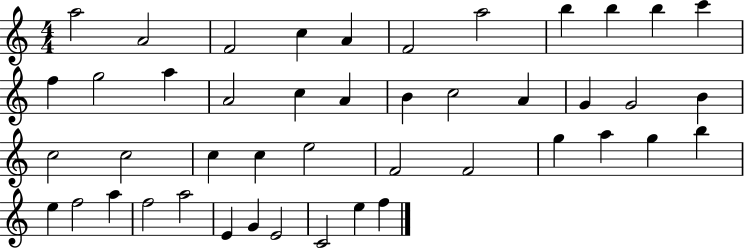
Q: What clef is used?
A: treble